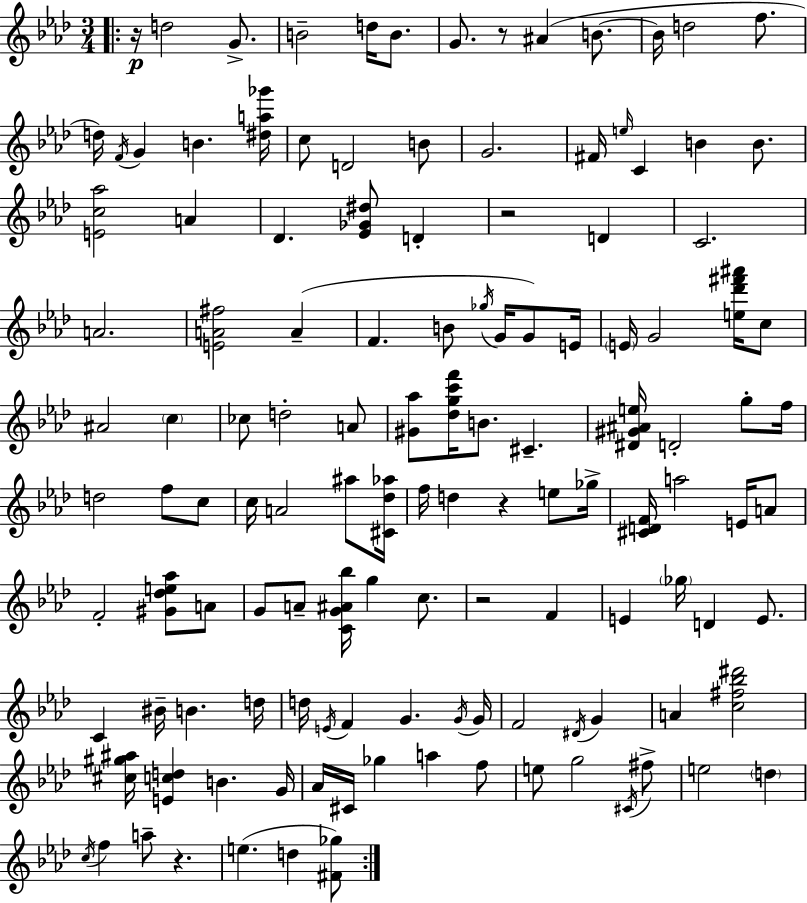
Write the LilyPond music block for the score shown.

{
  \clef treble
  \numericTimeSignature
  \time 3/4
  \key f \minor
  \repeat volta 2 { \bar ".|:" r16\p d''2 g'8.-> | b'2-- d''16 b'8. | g'8. r8 ais'4( b'8.~ | b'16 d''2 f''8. | \break d''16) \acciaccatura { f'16 } g'4 b'4. <dis'' a'' ges'''>16 | c''8 d'2 b'8 | g'2. | fis'16 \grace { e''16 } c'4 b'4 b'8. | \break <e' c'' aes''>2 a'4 | des'4. <ees' ges' dis''>8 d'4-. | r2 d'4 | c'2. | \break a'2. | <e' a' fis''>2 a'4--( | f'4. b'8 \acciaccatura { ges''16 } g'16 g'8) e'16 | \parenthesize e'16 g'2 <e'' des''' fis''' ais'''>16 c''8 | \break ais'2 \parenthesize c''4 | ces''8 d''2-. a'8 | <gis' aes''>8 <des'' g'' c''' f'''>16 b'8. cis'4.-- | <dis' gis' ais' e''>16 d'2-. g''8-. f''16 | \break d''2 f''8 c''8 | c''16 a'2 ais''8 <cis' des'' aes''>16 | f''16 d''4 r4 e''8 ges''16-> | <cis' d' f'>16 a''2 e'16 a'8 | \break f'2-. <gis' des'' e'' aes''>8 a'8 | g'8 a'8-- <c' g' ais' bes''>16 g''4 c''8. | r2 f'4 | e'4 \parenthesize ges''16 d'4 e'8. | \break c'4 bis'16-- b'4. d''16 | d''16 \acciaccatura { e'16 } f'4 g'4. \acciaccatura { g'16 } g'16 | f'2 \acciaccatura { dis'16 } g'4 | a'4 <c'' fis'' bes'' dis'''>2 | \break <cis'' gis'' ais''>16 <e' c'' d''>4 b'4. g'16 | aes'16 cis'16 ges''4 a''4 f''8 | e''8 g''2 \acciaccatura { cis'16 } fis''8-> | e''2 \parenthesize d''4 | \break \acciaccatura { c''16 } f''4 a''8-- r4. | e''4.( d''4 <fis' ges''>8) | }
}